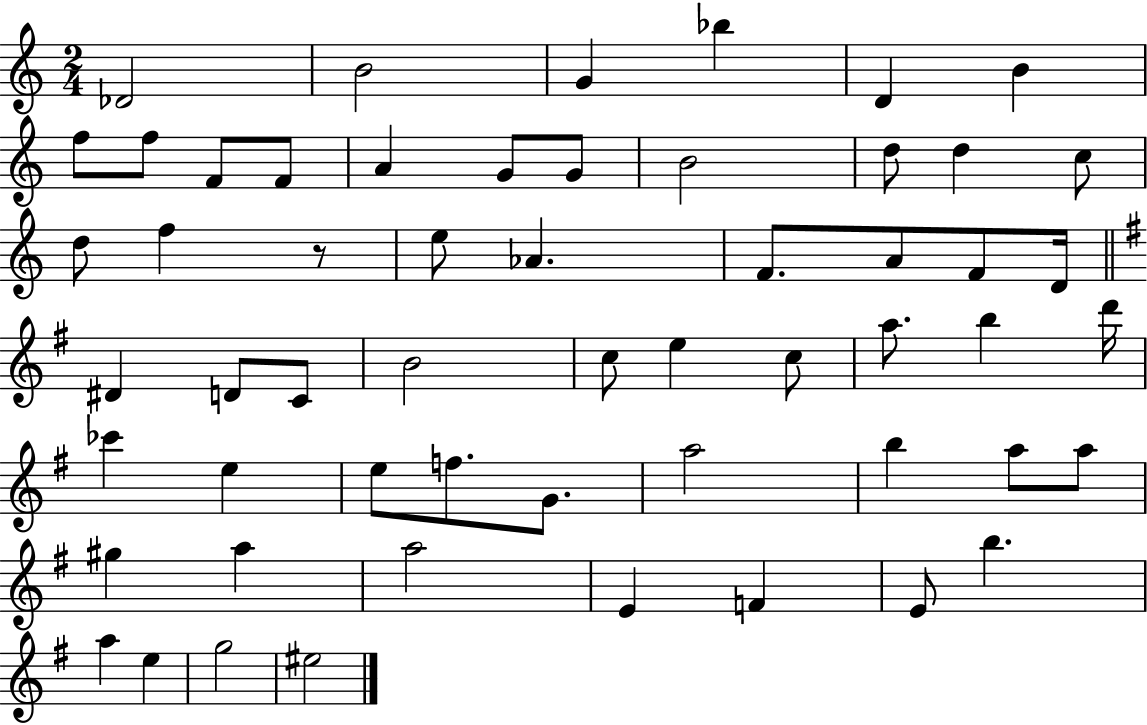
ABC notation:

X:1
T:
M:2/4
L:1/8
K:C
_D4 | B4 | G2 _b2 | D2 B2 |
f f F F | A2 G G | B4 | d d2 c |
d f2 z | e _A3 | F3/2 A F D/2 ||
K:G
^D2 =D C | B4 | c e2 c | a3/2 b2 d'/2 |
_c'2 e2 | e =f3/2 G3/2 | a4 | b2 a a |
^g2 a2 | a4 | E2 =F2 | E b3 |
a2 e2 | g4 | ^e4 |]